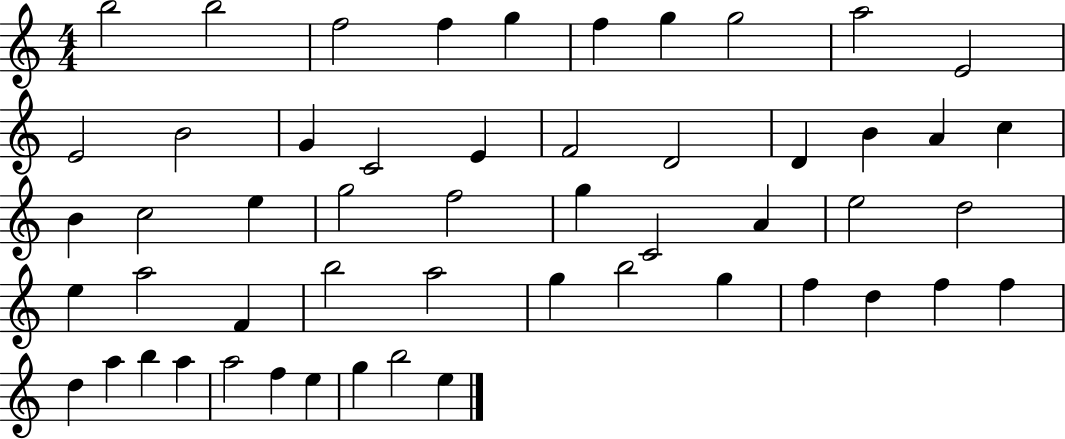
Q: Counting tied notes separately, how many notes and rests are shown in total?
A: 53